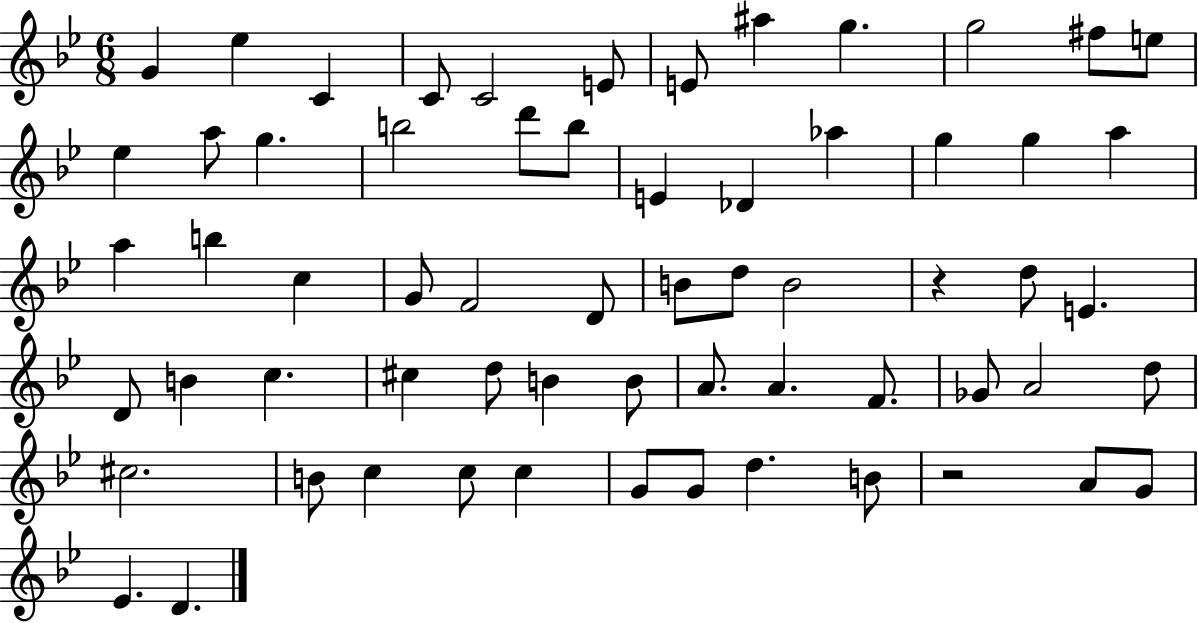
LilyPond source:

{
  \clef treble
  \numericTimeSignature
  \time 6/8
  \key bes \major
  g'4 ees''4 c'4 | c'8 c'2 e'8 | e'8 ais''4 g''4. | g''2 fis''8 e''8 | \break ees''4 a''8 g''4. | b''2 d'''8 b''8 | e'4 des'4 aes''4 | g''4 g''4 a''4 | \break a''4 b''4 c''4 | g'8 f'2 d'8 | b'8 d''8 b'2 | r4 d''8 e'4. | \break d'8 b'4 c''4. | cis''4 d''8 b'4 b'8 | a'8. a'4. f'8. | ges'8 a'2 d''8 | \break cis''2. | b'8 c''4 c''8 c''4 | g'8 g'8 d''4. b'8 | r2 a'8 g'8 | \break ees'4. d'4. | \bar "|."
}